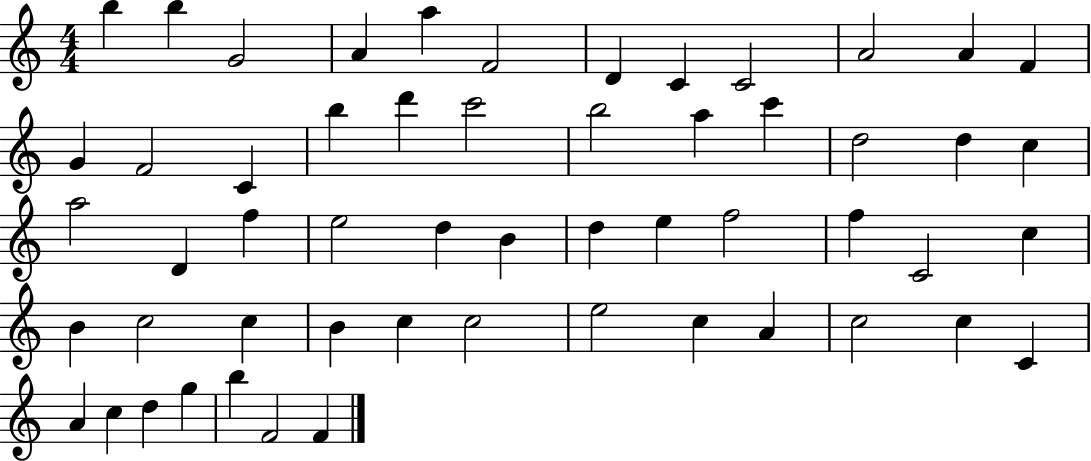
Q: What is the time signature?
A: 4/4